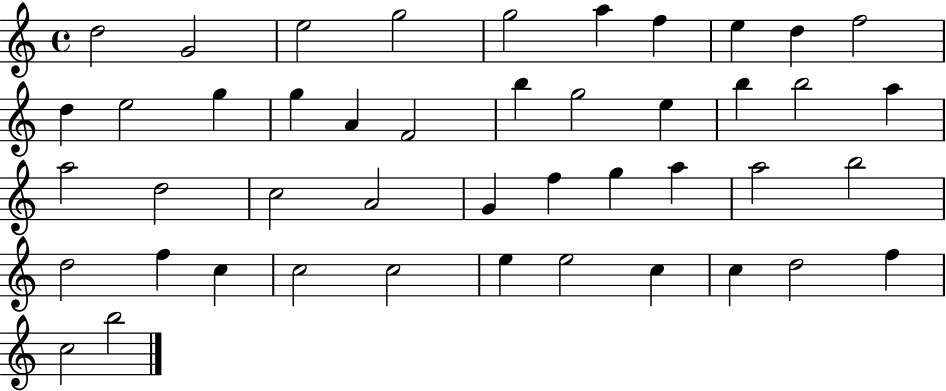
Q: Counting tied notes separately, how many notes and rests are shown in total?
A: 45